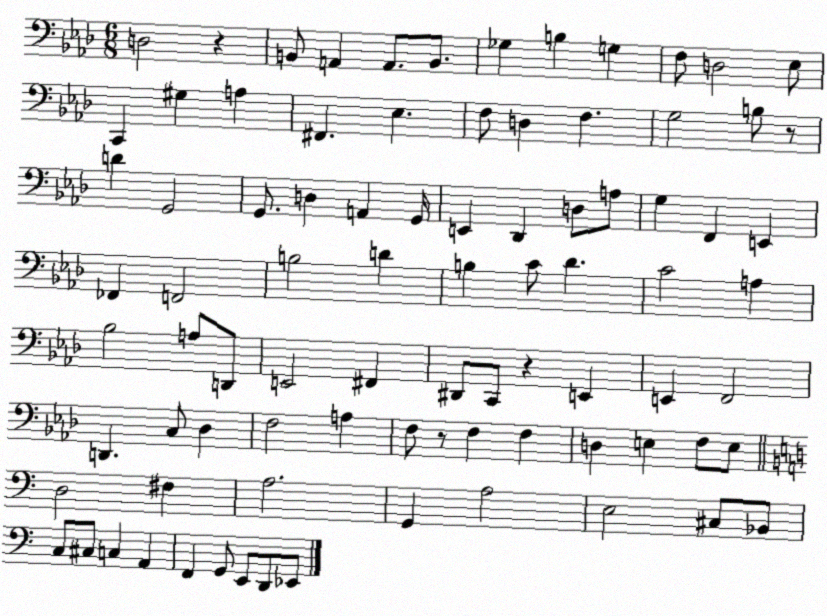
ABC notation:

X:1
T:
M:6/8
L:1/8
K:Ab clef=bass
=D,4 z2 | =B,, =A,,2 =A,,3/2 =B,,3/2 | _G,2 =B,2 =G,2 | F, =D,4 E, |
C,,2 ^G,2 =A,2 | ^F,,3 E,3 | F, =D,2 F,3 | G,4 =B, z |
=D2 G,,4 | G,,3/2 =D,2 =A,,2 G,,/2 | =E,,2 D,,2 =D, =A, | G,2 F,,2 =E,,2 |
_F,,2 =F,,4 | =B,4 =D2 | =B,2 C D3 | C4 =A,2 |
B,4 =A, =D,, | =E,,4 ^F,,2 | ^D,, C,, z2 =E,,2 | =E,,2 F,,4 |
=D,,3 C, _D,2 | F,4 =A,2 | F, z F,2 F,2 | =D,2 =E,2 F, =E, ||
K:C clef=bass
D,4 ^F,2 | A,6 | G,,2 A,4 | E,4 ^C, _B,, |
C, ^C, =C,2 A,,2 | F,,2 G,, E,, D,, _E,, |]